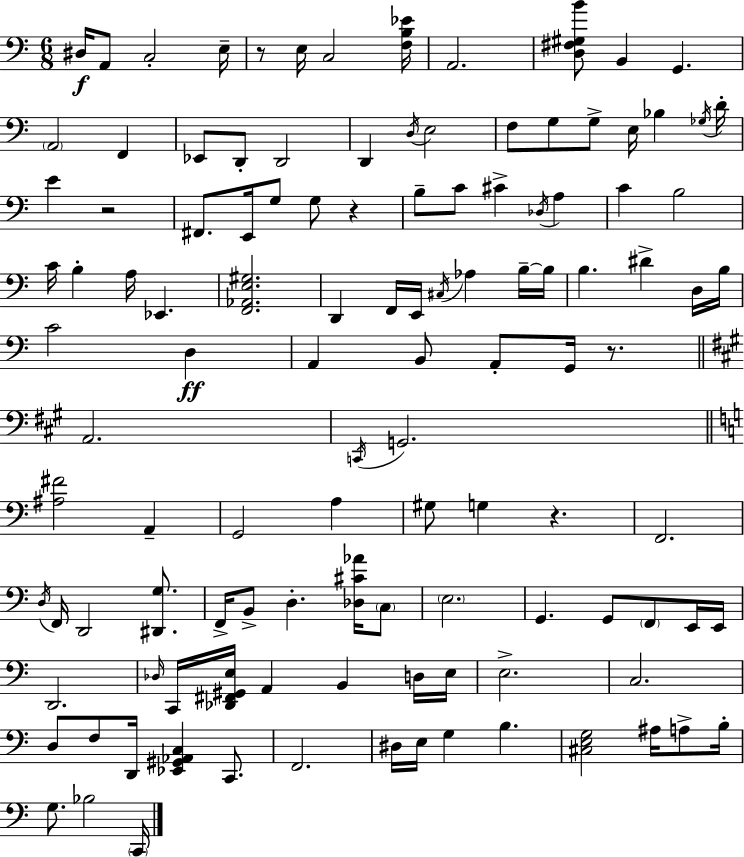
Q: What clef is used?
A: bass